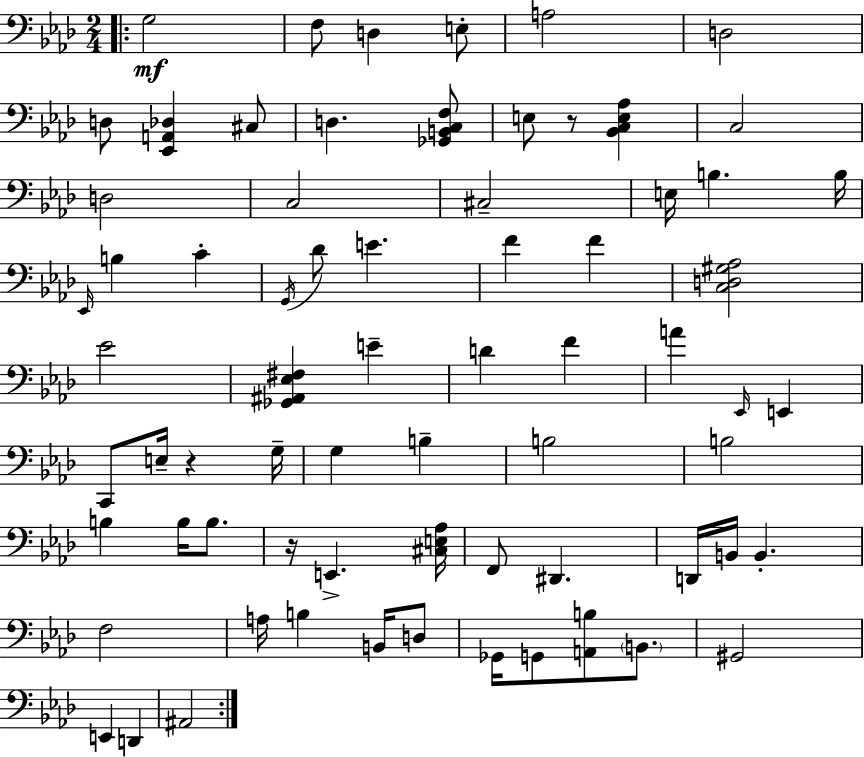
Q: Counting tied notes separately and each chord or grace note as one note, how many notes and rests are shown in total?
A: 70